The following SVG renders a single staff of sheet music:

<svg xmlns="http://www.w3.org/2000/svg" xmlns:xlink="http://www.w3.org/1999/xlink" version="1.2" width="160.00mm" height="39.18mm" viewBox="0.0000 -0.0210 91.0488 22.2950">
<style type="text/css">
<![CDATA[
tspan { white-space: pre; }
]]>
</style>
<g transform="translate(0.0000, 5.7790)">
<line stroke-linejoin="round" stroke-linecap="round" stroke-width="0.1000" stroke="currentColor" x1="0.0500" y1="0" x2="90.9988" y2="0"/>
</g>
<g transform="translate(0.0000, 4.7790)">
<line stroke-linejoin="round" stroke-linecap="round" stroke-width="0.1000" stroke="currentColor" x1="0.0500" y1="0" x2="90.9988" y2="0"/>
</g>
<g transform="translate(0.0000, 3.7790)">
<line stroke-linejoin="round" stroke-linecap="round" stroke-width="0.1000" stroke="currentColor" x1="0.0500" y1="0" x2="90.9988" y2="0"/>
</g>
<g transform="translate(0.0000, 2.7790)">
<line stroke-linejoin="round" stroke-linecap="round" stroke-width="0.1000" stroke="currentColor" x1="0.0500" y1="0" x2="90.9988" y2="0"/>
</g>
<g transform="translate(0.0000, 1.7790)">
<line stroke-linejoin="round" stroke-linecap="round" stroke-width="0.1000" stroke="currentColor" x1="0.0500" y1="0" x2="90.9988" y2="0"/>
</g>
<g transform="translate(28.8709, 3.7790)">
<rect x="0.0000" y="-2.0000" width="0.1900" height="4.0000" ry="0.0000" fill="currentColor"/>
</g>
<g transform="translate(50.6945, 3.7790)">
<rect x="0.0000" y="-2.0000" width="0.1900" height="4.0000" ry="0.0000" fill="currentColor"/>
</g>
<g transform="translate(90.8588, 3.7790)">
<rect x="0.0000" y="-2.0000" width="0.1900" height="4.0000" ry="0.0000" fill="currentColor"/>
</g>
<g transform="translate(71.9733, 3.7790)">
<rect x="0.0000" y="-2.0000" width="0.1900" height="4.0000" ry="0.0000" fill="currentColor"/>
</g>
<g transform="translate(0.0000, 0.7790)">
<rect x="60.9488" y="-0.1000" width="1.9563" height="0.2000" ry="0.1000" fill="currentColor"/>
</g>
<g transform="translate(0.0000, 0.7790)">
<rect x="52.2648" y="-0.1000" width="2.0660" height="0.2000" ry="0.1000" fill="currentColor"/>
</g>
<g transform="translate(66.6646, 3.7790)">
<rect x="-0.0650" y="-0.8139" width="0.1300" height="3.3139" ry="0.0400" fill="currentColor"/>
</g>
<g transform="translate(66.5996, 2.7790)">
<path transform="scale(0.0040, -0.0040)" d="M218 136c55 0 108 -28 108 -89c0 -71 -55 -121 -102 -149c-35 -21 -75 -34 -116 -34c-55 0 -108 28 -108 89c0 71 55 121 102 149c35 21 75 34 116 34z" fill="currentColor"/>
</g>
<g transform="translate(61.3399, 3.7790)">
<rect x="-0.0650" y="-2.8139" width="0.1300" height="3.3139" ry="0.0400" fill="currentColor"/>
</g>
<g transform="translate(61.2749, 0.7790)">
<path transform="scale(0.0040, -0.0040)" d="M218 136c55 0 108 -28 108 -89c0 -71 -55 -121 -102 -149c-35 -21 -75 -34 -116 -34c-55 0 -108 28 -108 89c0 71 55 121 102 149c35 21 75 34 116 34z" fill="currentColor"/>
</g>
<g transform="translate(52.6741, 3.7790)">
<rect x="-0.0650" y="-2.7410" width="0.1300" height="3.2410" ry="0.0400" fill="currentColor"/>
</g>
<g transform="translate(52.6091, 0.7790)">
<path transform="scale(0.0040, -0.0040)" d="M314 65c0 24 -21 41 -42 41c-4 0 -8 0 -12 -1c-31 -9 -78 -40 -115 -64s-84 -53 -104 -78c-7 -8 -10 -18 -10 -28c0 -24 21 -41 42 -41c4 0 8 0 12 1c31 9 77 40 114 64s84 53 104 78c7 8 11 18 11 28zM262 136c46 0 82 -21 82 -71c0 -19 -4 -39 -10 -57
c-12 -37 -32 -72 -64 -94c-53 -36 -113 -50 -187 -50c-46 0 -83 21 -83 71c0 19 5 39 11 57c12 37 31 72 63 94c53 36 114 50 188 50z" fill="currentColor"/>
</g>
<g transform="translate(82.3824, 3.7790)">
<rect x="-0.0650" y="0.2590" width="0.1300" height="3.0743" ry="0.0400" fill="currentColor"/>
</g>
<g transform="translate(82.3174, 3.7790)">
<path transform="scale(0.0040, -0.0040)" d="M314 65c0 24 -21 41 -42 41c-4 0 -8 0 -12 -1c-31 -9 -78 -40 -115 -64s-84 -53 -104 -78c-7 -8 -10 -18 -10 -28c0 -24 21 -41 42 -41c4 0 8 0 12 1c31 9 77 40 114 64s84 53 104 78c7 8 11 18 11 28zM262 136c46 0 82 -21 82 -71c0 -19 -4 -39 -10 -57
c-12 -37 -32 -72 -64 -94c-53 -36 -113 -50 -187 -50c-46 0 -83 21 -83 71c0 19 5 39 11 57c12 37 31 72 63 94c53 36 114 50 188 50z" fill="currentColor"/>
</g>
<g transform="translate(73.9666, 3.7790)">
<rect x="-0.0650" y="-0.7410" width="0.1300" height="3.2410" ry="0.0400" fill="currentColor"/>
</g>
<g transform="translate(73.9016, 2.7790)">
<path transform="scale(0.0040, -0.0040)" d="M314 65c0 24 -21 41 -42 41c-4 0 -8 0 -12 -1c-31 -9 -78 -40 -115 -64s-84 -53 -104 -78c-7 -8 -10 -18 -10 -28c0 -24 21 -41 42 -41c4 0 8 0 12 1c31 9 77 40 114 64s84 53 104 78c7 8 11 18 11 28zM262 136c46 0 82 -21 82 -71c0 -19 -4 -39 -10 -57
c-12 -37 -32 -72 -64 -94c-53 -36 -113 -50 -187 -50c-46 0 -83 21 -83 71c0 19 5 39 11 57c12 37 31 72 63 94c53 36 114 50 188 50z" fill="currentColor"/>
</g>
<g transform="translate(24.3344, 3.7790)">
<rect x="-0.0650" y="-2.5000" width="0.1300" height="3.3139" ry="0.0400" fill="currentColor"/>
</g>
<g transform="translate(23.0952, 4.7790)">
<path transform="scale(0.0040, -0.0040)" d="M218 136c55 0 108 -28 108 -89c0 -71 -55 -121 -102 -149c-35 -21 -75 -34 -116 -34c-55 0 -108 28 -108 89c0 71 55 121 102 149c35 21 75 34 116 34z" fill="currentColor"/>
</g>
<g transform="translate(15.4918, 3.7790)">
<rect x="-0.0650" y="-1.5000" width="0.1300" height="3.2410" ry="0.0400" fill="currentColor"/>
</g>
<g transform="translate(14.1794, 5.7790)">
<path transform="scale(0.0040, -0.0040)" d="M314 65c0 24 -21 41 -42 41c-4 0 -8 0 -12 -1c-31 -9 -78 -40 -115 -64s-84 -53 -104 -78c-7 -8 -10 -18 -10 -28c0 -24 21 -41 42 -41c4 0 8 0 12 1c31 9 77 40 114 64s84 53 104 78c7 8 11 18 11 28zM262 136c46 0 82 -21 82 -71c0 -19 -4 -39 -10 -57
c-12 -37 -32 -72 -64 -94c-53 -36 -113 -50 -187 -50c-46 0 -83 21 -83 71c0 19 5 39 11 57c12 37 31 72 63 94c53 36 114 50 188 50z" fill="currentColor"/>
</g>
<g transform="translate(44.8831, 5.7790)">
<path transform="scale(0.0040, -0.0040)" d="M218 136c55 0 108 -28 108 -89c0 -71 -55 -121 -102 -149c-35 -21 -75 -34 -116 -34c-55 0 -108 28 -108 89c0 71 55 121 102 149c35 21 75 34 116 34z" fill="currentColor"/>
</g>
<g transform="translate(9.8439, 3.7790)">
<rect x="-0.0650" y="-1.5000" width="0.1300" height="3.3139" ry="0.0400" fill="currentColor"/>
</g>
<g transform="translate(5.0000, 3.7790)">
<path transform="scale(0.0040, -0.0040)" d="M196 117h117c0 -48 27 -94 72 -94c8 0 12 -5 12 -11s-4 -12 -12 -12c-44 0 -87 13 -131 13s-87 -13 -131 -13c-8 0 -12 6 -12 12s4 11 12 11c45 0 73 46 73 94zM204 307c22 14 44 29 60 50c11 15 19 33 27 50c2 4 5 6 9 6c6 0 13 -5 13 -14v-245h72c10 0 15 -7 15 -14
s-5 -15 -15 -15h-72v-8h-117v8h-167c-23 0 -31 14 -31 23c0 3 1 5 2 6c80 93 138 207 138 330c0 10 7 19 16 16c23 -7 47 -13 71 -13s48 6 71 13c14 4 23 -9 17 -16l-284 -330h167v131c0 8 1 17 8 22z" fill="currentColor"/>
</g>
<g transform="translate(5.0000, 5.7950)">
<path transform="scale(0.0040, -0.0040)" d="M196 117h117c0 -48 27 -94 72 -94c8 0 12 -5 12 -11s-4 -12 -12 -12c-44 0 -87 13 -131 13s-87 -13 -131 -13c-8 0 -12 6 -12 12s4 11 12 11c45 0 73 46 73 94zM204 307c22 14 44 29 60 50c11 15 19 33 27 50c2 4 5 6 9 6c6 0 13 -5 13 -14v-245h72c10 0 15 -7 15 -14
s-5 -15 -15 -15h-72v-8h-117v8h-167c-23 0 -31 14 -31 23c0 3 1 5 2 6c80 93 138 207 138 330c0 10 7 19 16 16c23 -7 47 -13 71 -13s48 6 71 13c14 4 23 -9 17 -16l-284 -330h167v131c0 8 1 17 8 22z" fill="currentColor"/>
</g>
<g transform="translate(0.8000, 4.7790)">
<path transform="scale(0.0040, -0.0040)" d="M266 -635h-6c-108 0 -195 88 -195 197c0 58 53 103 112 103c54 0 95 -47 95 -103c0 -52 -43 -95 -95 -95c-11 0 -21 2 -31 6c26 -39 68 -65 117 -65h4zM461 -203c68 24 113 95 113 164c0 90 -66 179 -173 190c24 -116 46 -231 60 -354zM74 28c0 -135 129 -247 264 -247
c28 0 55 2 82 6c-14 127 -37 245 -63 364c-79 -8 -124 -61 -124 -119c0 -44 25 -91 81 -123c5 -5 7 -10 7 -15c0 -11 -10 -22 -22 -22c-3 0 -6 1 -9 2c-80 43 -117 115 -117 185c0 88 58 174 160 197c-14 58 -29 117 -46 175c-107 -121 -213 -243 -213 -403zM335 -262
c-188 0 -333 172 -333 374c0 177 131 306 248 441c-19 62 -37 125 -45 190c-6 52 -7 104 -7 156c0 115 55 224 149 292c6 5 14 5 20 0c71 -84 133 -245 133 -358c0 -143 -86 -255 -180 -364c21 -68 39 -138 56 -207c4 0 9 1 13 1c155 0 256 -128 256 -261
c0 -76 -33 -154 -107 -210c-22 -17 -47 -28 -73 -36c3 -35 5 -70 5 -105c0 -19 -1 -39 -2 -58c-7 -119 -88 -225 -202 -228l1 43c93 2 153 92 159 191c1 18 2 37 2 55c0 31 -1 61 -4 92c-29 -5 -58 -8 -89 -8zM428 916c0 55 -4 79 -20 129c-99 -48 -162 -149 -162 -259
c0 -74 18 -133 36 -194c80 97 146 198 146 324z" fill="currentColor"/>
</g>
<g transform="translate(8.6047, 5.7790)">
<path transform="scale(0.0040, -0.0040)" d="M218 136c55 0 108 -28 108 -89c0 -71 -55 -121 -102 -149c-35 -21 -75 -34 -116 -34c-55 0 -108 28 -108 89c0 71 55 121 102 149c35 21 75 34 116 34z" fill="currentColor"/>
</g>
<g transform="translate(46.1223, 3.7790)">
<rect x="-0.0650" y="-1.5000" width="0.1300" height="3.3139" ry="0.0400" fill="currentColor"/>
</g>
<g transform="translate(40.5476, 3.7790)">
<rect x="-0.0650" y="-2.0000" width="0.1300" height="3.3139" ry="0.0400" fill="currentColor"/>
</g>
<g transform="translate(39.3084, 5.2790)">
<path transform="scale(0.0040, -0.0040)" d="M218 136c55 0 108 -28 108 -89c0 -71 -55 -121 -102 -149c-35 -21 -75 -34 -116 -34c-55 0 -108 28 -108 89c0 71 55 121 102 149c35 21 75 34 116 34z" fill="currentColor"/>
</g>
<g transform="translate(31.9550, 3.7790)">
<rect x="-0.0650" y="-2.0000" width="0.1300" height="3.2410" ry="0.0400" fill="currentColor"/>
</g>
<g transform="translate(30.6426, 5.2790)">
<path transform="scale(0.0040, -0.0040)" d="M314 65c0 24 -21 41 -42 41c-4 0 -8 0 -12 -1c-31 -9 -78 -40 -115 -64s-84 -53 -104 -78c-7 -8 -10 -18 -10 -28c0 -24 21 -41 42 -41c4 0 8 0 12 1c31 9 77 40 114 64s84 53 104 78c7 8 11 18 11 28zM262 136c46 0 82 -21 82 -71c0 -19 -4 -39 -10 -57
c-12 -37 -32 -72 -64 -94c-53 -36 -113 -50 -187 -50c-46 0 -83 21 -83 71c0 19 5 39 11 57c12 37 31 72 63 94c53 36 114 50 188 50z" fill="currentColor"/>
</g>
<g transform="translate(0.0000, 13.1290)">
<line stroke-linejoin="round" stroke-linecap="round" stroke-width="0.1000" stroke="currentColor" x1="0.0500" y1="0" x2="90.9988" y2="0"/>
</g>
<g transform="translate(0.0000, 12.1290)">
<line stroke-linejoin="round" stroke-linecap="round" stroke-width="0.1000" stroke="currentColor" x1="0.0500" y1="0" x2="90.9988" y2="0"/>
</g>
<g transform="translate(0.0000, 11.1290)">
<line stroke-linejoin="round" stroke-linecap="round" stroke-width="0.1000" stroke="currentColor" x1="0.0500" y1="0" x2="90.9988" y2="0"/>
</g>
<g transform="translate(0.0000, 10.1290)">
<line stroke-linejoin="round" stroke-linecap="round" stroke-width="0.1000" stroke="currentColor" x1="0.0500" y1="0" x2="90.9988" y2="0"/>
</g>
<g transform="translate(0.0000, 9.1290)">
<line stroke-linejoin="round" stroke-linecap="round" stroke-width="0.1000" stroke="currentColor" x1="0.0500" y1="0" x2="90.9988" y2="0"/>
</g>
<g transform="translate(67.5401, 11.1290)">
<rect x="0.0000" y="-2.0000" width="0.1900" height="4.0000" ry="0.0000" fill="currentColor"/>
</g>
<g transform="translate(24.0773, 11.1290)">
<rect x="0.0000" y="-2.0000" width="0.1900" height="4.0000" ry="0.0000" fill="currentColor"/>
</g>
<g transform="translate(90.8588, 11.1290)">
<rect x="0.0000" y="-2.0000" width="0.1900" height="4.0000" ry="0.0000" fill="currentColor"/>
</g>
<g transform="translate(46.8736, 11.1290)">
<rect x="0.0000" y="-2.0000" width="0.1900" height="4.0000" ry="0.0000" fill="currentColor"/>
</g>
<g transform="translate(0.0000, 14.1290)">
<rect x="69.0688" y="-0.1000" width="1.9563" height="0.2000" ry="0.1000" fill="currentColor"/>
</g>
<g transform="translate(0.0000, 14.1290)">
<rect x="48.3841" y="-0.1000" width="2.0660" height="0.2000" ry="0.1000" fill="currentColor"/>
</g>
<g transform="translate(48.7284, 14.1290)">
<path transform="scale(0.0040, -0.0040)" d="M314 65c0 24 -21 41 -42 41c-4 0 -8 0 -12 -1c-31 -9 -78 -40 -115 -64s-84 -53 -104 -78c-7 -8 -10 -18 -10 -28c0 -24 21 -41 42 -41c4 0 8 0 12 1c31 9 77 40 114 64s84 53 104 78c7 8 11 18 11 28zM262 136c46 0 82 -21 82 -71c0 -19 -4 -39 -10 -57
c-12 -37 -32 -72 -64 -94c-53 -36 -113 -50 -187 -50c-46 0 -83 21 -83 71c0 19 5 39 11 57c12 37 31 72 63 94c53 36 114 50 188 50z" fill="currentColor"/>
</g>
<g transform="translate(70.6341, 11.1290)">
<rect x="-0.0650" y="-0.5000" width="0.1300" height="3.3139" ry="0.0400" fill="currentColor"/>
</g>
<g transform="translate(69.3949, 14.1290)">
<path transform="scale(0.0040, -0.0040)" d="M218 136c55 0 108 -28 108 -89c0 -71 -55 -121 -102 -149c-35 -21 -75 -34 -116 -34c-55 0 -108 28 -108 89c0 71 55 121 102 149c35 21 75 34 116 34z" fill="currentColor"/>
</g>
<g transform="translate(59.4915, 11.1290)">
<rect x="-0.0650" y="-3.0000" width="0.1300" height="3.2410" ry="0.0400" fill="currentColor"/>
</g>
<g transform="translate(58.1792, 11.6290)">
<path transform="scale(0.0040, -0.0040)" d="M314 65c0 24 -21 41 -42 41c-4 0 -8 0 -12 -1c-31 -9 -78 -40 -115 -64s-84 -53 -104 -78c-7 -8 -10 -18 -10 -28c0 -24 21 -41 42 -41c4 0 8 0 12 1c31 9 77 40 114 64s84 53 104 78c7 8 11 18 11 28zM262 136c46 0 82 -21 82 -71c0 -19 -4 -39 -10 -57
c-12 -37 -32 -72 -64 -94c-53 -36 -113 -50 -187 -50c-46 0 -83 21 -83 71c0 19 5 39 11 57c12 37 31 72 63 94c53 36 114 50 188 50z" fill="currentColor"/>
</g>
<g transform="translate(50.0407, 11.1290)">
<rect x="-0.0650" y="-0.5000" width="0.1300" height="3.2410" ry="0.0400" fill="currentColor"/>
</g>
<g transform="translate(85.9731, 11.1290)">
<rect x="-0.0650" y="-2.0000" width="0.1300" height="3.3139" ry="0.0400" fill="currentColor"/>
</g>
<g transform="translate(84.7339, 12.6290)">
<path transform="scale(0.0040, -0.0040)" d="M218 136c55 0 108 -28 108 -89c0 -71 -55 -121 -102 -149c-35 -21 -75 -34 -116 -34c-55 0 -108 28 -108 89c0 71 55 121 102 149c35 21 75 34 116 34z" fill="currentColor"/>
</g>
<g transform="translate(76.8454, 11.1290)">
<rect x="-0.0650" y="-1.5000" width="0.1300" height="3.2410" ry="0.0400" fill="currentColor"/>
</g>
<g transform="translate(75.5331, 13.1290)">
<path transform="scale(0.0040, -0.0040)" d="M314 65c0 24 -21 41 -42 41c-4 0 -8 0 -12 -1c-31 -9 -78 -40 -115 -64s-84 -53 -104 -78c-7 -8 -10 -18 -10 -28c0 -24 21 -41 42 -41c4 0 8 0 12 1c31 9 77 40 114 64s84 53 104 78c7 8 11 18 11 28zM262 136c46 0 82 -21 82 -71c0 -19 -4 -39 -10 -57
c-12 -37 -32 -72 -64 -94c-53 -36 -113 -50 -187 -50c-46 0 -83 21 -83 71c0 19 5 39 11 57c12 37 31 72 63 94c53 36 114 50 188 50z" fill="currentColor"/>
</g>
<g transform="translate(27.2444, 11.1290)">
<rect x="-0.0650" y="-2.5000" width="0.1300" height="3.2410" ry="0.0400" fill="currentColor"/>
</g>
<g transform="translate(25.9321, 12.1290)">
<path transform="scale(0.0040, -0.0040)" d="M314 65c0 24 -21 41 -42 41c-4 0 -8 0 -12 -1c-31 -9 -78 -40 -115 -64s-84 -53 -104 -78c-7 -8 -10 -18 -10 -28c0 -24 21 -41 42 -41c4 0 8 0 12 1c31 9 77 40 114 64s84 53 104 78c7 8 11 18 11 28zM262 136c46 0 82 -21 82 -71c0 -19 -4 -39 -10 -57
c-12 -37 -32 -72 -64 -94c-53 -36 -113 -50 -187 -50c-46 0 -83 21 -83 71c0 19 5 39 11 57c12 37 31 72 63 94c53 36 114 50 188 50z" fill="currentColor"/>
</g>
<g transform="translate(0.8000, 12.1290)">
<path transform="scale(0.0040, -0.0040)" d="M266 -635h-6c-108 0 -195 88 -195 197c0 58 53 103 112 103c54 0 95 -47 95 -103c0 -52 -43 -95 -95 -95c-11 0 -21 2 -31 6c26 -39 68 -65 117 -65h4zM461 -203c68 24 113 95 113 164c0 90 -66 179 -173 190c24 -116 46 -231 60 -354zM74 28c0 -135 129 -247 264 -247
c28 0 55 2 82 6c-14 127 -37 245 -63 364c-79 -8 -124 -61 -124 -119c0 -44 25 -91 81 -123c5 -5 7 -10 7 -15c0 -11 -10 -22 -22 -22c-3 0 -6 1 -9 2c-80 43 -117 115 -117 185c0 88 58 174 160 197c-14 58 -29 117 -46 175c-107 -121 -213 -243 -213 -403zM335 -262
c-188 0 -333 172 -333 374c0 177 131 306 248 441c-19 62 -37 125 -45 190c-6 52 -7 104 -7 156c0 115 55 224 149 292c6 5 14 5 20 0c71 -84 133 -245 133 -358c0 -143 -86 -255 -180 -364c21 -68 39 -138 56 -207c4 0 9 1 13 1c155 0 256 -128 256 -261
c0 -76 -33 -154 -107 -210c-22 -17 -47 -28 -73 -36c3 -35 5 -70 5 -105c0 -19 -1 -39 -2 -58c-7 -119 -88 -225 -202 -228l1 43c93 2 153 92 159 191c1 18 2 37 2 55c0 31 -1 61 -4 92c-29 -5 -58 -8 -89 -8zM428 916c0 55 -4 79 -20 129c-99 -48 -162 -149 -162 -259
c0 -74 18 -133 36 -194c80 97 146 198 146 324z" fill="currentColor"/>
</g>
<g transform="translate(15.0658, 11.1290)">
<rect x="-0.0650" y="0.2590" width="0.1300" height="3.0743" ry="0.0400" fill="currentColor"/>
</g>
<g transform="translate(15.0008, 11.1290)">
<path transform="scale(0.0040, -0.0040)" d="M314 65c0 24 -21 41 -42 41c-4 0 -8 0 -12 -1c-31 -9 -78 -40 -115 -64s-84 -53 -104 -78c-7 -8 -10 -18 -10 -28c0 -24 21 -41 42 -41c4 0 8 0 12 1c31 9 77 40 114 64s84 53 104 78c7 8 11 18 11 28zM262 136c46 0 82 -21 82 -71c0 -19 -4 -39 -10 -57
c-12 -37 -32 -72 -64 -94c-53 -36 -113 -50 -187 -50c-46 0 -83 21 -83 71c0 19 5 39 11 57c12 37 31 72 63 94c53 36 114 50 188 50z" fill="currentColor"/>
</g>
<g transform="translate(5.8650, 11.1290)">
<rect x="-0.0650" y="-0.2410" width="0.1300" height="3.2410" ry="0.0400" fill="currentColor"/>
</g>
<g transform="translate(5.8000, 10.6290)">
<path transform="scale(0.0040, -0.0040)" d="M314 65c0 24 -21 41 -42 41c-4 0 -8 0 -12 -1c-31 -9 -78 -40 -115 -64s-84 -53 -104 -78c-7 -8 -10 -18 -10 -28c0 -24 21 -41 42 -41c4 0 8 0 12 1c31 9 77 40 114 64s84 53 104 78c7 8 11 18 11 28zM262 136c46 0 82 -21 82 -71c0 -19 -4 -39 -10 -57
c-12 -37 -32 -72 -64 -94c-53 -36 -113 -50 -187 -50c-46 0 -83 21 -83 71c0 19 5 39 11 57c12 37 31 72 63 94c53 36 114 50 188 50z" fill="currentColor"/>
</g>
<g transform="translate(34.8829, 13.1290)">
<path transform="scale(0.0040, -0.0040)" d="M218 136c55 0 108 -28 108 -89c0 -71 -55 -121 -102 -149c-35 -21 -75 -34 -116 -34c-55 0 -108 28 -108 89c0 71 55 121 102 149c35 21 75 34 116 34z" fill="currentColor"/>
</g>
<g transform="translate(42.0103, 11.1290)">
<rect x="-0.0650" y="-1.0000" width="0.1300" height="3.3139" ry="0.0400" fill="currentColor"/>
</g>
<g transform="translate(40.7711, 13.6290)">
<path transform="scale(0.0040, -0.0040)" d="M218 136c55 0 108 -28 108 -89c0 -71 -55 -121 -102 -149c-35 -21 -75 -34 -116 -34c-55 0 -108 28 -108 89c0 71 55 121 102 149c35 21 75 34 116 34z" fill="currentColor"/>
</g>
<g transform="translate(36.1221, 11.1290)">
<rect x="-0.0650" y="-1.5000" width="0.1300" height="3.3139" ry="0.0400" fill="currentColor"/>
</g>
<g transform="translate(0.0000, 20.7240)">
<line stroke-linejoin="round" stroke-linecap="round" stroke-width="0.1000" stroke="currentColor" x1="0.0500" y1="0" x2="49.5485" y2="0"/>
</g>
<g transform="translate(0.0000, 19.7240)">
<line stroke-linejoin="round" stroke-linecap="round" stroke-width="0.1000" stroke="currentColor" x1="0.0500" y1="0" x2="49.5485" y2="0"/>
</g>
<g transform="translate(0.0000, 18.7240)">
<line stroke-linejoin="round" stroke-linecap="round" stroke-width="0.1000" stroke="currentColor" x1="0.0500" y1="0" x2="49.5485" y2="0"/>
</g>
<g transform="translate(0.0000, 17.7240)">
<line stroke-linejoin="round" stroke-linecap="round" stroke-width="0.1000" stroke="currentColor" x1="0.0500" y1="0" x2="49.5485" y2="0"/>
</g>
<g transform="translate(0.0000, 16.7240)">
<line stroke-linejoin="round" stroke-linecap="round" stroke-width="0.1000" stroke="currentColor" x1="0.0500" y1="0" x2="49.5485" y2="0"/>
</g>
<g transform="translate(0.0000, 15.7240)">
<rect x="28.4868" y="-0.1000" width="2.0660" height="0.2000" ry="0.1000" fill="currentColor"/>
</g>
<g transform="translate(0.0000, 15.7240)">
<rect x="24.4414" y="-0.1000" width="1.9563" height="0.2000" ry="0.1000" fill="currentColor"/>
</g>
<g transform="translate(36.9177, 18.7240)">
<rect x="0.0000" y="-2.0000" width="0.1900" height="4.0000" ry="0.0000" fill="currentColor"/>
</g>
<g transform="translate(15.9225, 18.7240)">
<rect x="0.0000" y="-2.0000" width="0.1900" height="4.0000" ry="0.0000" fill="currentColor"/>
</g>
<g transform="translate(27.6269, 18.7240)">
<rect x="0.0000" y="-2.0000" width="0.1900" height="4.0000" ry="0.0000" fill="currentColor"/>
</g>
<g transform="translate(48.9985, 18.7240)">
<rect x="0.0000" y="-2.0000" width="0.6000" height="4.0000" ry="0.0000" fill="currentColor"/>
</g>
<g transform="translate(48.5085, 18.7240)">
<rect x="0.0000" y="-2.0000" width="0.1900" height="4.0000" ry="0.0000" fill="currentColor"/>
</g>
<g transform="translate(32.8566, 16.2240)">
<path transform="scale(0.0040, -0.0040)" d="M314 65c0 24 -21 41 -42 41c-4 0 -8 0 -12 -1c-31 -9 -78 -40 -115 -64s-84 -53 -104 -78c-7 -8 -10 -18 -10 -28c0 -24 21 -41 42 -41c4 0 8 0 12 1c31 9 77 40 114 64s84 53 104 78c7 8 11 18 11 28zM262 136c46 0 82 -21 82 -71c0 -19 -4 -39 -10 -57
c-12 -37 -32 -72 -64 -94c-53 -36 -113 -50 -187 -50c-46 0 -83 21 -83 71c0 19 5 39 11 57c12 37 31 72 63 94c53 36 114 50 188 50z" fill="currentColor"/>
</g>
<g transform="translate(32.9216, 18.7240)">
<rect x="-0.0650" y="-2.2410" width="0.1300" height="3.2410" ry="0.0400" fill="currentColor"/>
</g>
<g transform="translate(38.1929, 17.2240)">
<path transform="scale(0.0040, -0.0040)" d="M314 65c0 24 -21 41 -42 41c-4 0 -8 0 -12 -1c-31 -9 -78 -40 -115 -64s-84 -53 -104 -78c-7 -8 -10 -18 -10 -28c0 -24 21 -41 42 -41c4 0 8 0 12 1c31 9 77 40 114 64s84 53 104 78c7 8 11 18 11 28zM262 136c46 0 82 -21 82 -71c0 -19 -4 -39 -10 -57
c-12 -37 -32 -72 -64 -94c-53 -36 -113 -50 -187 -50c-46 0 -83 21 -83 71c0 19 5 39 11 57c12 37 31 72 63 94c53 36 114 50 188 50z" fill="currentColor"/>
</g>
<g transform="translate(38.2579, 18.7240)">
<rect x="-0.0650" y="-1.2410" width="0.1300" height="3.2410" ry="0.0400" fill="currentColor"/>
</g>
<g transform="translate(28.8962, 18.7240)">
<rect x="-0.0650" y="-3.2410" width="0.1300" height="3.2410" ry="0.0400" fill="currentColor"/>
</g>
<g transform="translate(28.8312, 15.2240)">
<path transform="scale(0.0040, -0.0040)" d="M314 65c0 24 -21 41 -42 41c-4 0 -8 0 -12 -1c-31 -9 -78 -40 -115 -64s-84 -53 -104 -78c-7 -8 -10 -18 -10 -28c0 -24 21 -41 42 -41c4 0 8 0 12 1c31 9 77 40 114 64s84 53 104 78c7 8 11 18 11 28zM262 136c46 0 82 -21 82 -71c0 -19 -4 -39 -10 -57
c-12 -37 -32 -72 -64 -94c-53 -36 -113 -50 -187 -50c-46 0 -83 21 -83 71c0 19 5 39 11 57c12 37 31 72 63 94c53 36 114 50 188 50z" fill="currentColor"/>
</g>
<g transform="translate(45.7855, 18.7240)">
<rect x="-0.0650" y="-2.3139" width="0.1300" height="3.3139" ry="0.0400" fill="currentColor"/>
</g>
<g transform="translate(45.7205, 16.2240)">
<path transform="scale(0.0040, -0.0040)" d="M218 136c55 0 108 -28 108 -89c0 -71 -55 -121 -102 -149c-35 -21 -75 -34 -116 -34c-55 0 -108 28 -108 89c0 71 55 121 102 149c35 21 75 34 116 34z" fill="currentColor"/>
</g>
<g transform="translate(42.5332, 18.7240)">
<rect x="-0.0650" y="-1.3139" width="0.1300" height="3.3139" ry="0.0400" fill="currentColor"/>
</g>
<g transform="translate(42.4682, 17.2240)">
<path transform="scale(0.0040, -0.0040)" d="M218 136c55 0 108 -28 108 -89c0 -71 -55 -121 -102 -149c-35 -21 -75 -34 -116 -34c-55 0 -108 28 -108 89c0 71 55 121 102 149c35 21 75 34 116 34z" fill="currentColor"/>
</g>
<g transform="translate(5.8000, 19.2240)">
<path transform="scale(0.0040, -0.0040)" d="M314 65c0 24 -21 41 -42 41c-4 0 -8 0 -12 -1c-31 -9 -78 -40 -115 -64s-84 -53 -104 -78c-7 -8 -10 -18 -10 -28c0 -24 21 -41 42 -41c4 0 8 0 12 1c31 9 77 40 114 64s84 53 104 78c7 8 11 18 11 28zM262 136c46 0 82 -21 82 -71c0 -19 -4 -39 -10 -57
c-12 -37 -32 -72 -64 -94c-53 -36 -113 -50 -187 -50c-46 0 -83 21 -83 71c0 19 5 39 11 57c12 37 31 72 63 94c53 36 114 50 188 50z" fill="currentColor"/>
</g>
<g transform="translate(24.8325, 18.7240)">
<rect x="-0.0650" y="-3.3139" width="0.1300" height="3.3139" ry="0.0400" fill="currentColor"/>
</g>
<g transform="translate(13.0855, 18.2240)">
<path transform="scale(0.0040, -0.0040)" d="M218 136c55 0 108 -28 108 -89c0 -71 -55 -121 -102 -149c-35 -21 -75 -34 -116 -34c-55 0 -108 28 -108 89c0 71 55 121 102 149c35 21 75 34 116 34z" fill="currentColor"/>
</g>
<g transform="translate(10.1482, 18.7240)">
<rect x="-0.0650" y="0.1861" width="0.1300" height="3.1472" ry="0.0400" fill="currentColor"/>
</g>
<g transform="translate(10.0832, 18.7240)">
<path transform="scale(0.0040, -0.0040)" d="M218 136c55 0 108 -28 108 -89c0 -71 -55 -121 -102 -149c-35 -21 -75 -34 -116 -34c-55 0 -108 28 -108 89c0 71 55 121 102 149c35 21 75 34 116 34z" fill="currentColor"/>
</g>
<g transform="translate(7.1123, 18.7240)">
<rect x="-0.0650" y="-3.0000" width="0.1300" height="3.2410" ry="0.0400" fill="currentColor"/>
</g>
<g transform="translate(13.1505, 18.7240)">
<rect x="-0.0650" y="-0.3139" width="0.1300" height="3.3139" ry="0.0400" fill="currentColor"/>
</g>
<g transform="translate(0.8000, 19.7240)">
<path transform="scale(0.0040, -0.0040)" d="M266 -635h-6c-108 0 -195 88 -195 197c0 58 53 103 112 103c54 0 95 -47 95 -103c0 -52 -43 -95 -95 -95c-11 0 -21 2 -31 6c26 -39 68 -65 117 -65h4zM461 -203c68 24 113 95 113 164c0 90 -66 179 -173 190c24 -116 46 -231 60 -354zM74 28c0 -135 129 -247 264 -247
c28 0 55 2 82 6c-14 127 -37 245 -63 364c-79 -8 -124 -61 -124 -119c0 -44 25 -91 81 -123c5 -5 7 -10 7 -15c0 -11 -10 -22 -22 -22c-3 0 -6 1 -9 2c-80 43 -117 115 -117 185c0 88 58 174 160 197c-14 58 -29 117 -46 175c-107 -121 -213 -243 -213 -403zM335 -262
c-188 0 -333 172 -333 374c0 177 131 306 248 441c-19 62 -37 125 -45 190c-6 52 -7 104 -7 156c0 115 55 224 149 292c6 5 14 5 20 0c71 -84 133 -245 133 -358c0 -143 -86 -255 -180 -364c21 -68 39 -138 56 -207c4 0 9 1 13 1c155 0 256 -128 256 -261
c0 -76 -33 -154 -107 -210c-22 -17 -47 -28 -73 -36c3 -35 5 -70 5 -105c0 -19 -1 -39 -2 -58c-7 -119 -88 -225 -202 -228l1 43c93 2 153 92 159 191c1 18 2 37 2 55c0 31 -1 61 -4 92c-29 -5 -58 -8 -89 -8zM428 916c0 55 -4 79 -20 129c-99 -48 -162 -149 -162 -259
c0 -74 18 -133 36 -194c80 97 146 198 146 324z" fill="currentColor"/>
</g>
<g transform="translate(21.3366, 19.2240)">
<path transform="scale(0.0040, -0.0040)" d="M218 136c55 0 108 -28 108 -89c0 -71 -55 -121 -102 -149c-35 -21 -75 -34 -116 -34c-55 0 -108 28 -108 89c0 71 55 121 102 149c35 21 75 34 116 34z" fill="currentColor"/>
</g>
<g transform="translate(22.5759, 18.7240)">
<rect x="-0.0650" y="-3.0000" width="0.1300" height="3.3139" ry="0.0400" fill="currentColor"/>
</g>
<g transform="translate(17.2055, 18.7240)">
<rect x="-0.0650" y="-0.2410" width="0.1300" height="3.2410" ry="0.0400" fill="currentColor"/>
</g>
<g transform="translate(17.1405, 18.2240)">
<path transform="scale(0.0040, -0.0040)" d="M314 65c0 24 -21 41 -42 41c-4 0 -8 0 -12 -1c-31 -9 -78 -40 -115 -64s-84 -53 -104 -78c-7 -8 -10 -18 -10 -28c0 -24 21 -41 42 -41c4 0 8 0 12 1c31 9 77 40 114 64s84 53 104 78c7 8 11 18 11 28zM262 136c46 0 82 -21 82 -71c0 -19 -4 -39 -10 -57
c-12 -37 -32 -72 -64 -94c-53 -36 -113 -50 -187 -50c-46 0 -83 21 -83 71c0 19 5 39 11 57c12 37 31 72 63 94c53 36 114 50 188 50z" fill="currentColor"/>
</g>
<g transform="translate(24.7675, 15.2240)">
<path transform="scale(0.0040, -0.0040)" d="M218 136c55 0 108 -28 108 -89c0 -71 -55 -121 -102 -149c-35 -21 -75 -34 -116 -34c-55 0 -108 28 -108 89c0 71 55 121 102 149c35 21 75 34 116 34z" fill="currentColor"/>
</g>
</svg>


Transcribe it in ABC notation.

X:1
T:
M:4/4
L:1/8
K:C
E2 E4 G2 | F4 F2 E2 | a4 a2 d2 | d4 B4 |
c4 B4 | G4 E2 D2 | C4 A4 | C2 E4 F2 |
A4 B2 c2 | c4 A2 b2 | b4 g4 | e4 e2 g2 |]